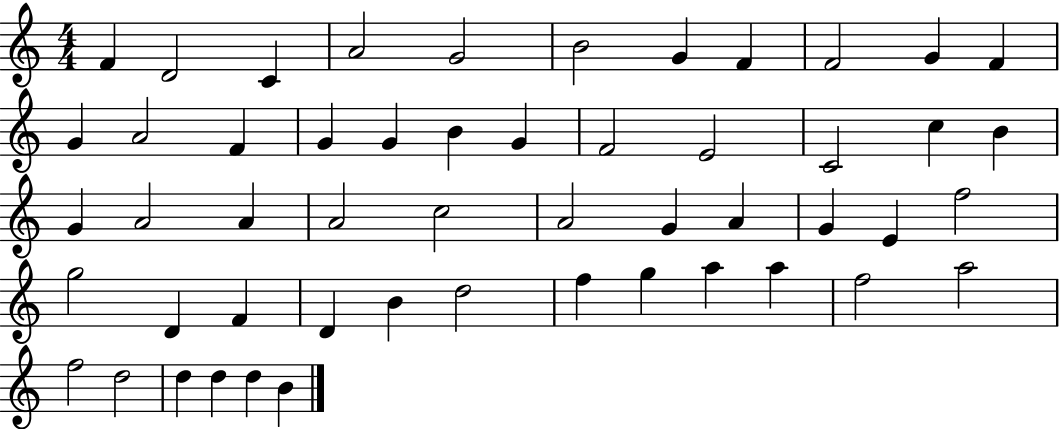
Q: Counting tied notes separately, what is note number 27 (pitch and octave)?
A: A4